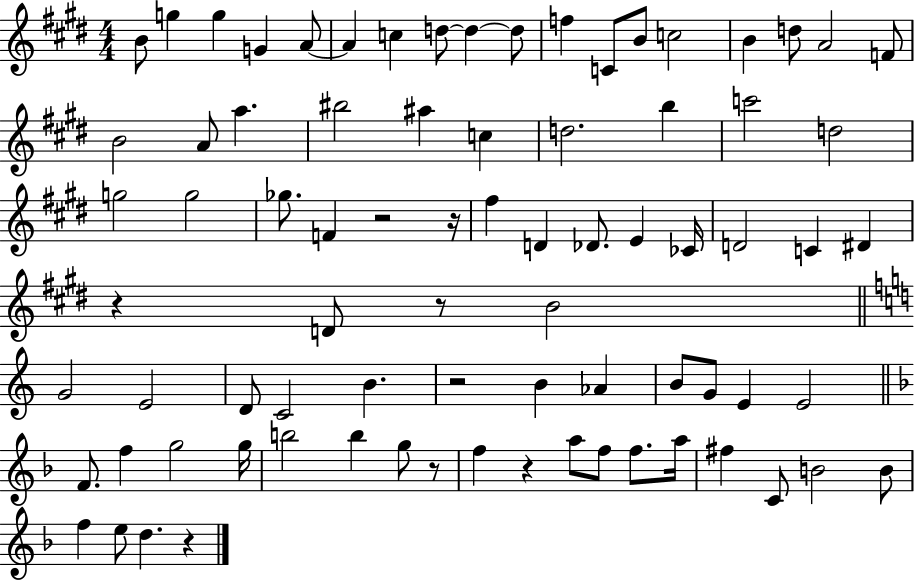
{
  \clef treble
  \numericTimeSignature
  \time 4/4
  \key e \major
  b'8 g''4 g''4 g'4 a'8~ | a'4 c''4 d''8~ d''4~ d''8 | f''4 c'8 b'8 c''2 | b'4 d''8 a'2 f'8 | \break b'2 a'8 a''4. | bis''2 ais''4 c''4 | d''2. b''4 | c'''2 d''2 | \break g''2 g''2 | ges''8. f'4 r2 r16 | fis''4 d'4 des'8. e'4 ces'16 | d'2 c'4 dis'4 | \break r4 d'8 r8 b'2 | \bar "||" \break \key c \major g'2 e'2 | d'8 c'2 b'4. | r2 b'4 aes'4 | b'8 g'8 e'4 e'2 | \break \bar "||" \break \key f \major f'8. f''4 g''2 g''16 | b''2 b''4 g''8 r8 | f''4 r4 a''8 f''8 f''8. a''16 | fis''4 c'8 b'2 b'8 | \break f''4 e''8 d''4. r4 | \bar "|."
}